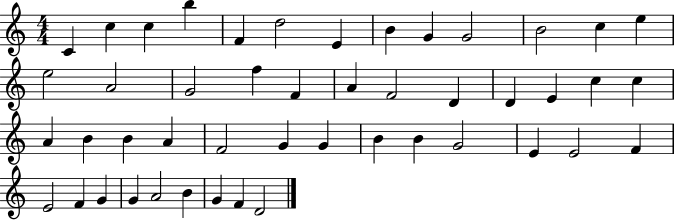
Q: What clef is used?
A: treble